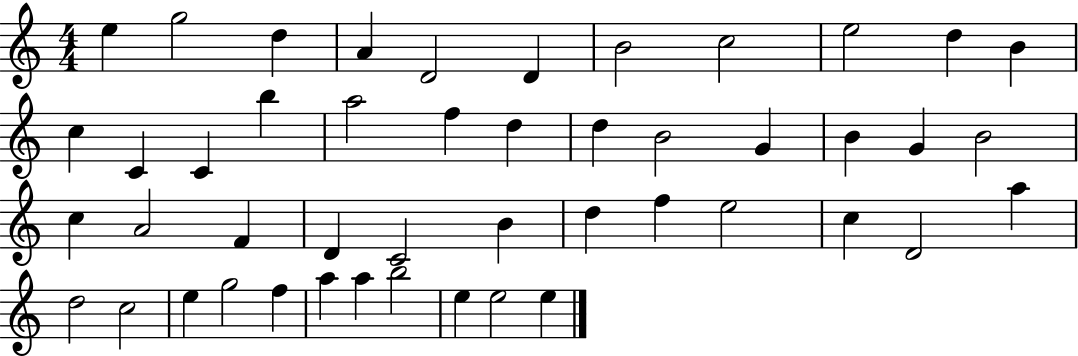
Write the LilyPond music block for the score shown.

{
  \clef treble
  \numericTimeSignature
  \time 4/4
  \key c \major
  e''4 g''2 d''4 | a'4 d'2 d'4 | b'2 c''2 | e''2 d''4 b'4 | \break c''4 c'4 c'4 b''4 | a''2 f''4 d''4 | d''4 b'2 g'4 | b'4 g'4 b'2 | \break c''4 a'2 f'4 | d'4 c'2 b'4 | d''4 f''4 e''2 | c''4 d'2 a''4 | \break d''2 c''2 | e''4 g''2 f''4 | a''4 a''4 b''2 | e''4 e''2 e''4 | \break \bar "|."
}